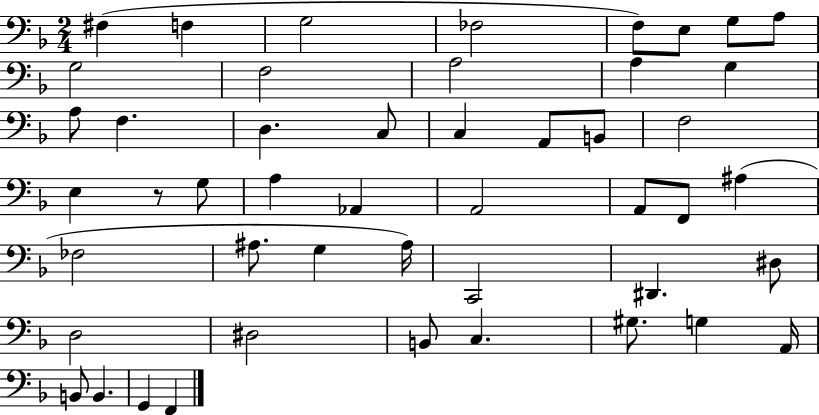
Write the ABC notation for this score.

X:1
T:
M:2/4
L:1/8
K:F clef=bass
(^F,2 =F,2 | G,4 | _F,4 | F,) E, G, A, |
G,4 | F,4 | A,4 | A,2 G,2 |
A, F,3 | D,3 C, | C,2 A,, =B,, | F,4 |
E,2 z G, | A,2 _A,,2 | A,,4 | A,, F,, (^A,2 |
_F,4 | ^A,3/2 G,2 ^A,/2) | C,,4 | ^D,,3 ^D, |
D,4 | ^D,4 | =B,, C,3 | ^G,3/2 =G,2 A,,/2 |
=B,, =B,,3 | G,,2 F,,2 |]